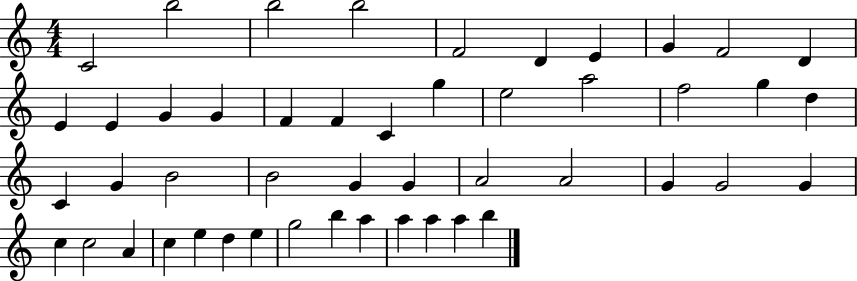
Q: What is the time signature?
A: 4/4